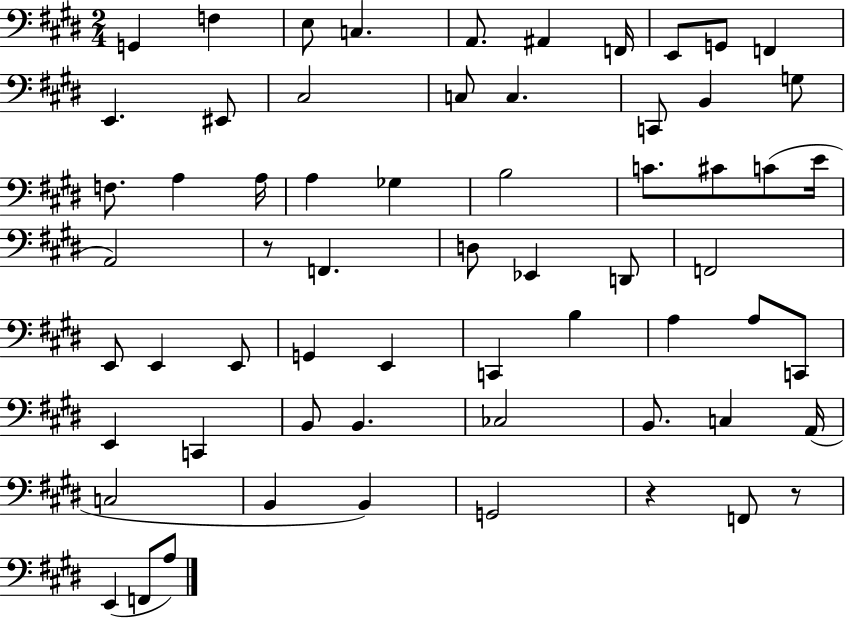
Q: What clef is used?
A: bass